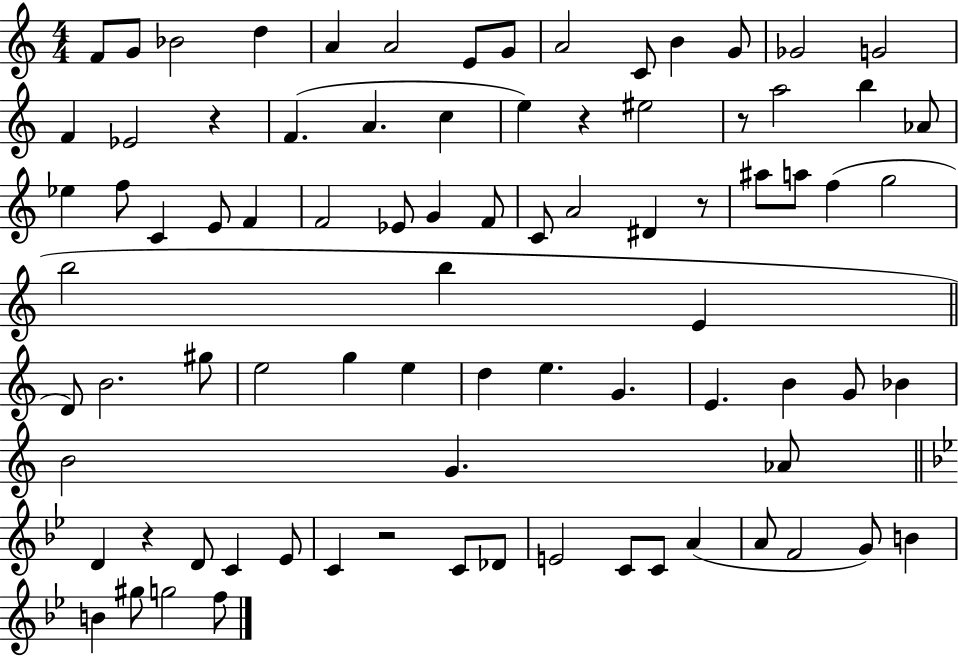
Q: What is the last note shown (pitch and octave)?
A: F5